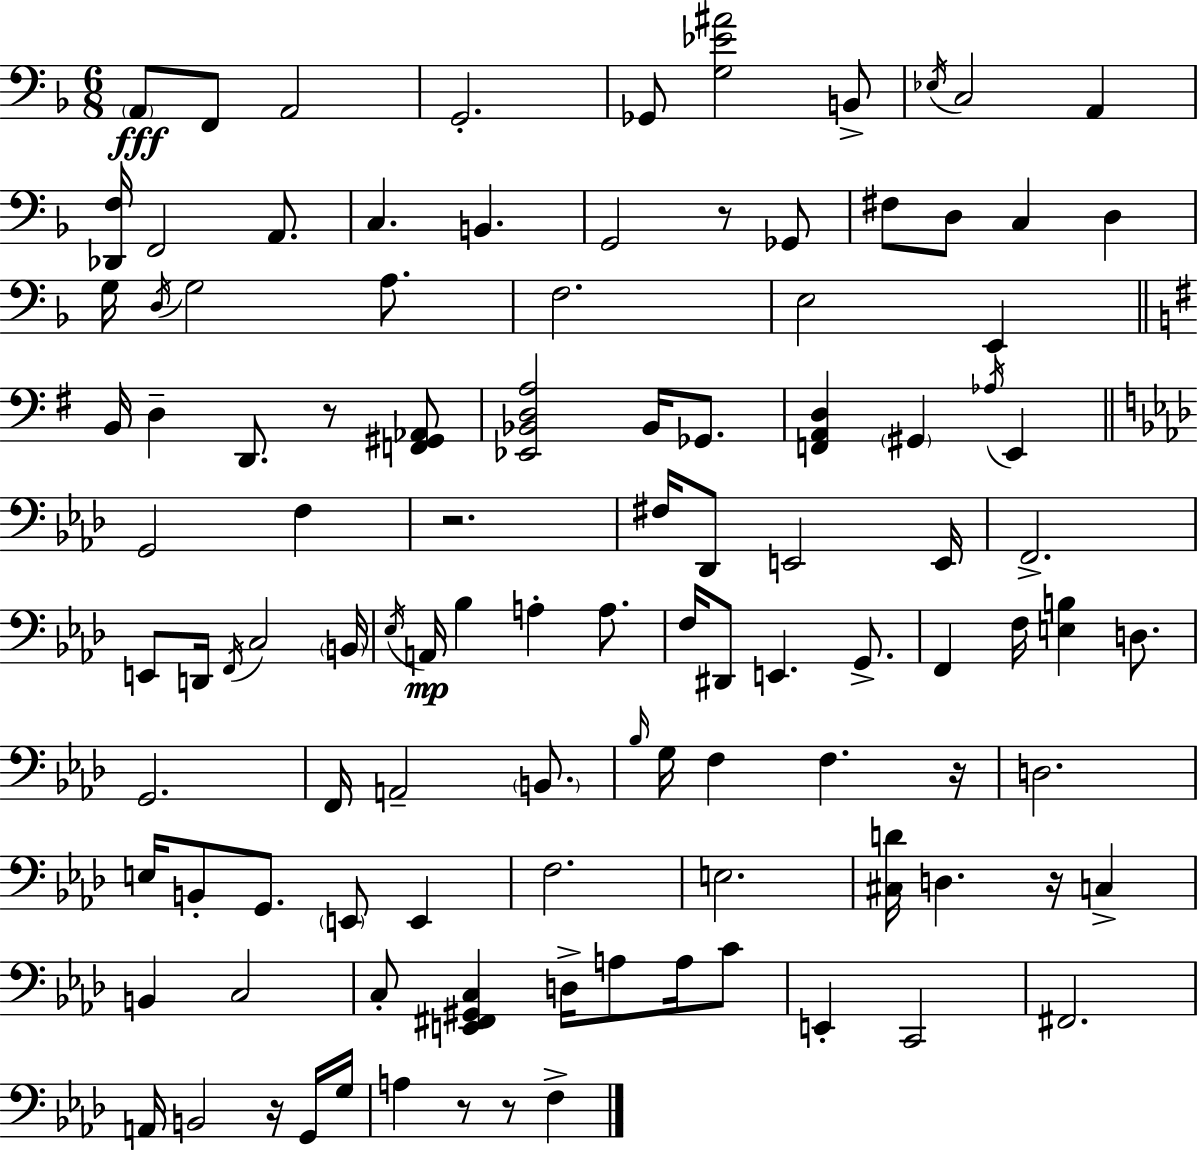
X:1
T:
M:6/8
L:1/8
K:F clef=bass
!fff!A,, F,, A,,4 | .G,,6 | _G,, [=G,_E^A]4 !accent!=B,, | {/_E,/2} C,4 A,,2 |
[_D,,F,]/2 F,,4 A,,3/2 | C,3 =B,,3 | G,,4 z _G,, | ^F, D, C,2 D,2 |
G,/2 {/D,/2} G,4 A,3/2 | F,6 | E,4 E,,2 ||
K:G clef=bass
B,,/2 !tenuto!D,2 D,,3/2 z [=F,,^G,,_A,,] | [_E,,_B,,D,A,]4 _B,,/2 _G,,3/2 | [=F,,A,,D,]2 ^G,,2 {/_A,/2} E,,2 ||
K:Fm clef=bass
G,,4 F,2 | z6 | ^F,/2 D,, =E,,4 =E,,/2 | !accent!F,,6 |
=E,, =D,,/2 {/F,,/2} C,4 =B,,/2 | {/E,/2} !mp!=A,,/2 B,2 .=A,2 =A,3/2 | F,/2 ^D,, =E,,3 !accent!G,,3/2 | F,,2 F,/2 [=E,=B,]2 =D,3/2 |
G,,6 | F,,/2 !tenuto!=A,,4 =B,,3/2 | {B,/2} G,/2 F,2 F,3 z/2 | =D,6 |
=E,/2 .=B,, G,,3/2 =E,, =E,,2 | F,6 | =E,6 | [^C,=D]/2 =D,3 z/2 !accent!=C,2 |
=B,,2 C,4 | .C, [=E,,^F,,^G,,C,]2 !accent!=D,/2 =A, =A,/2 C | .=E,,2 C,,4 | ^F,,6 |
=A,,/2 =B,,4 z/2 G,,/2 G,/2 | =A,2 z z !accent!F,2 |]